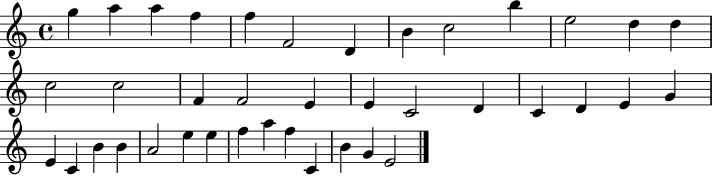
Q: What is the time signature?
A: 4/4